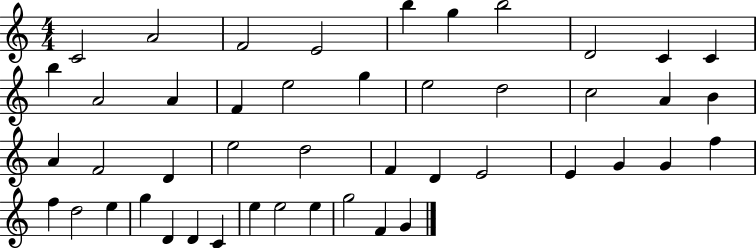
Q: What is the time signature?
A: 4/4